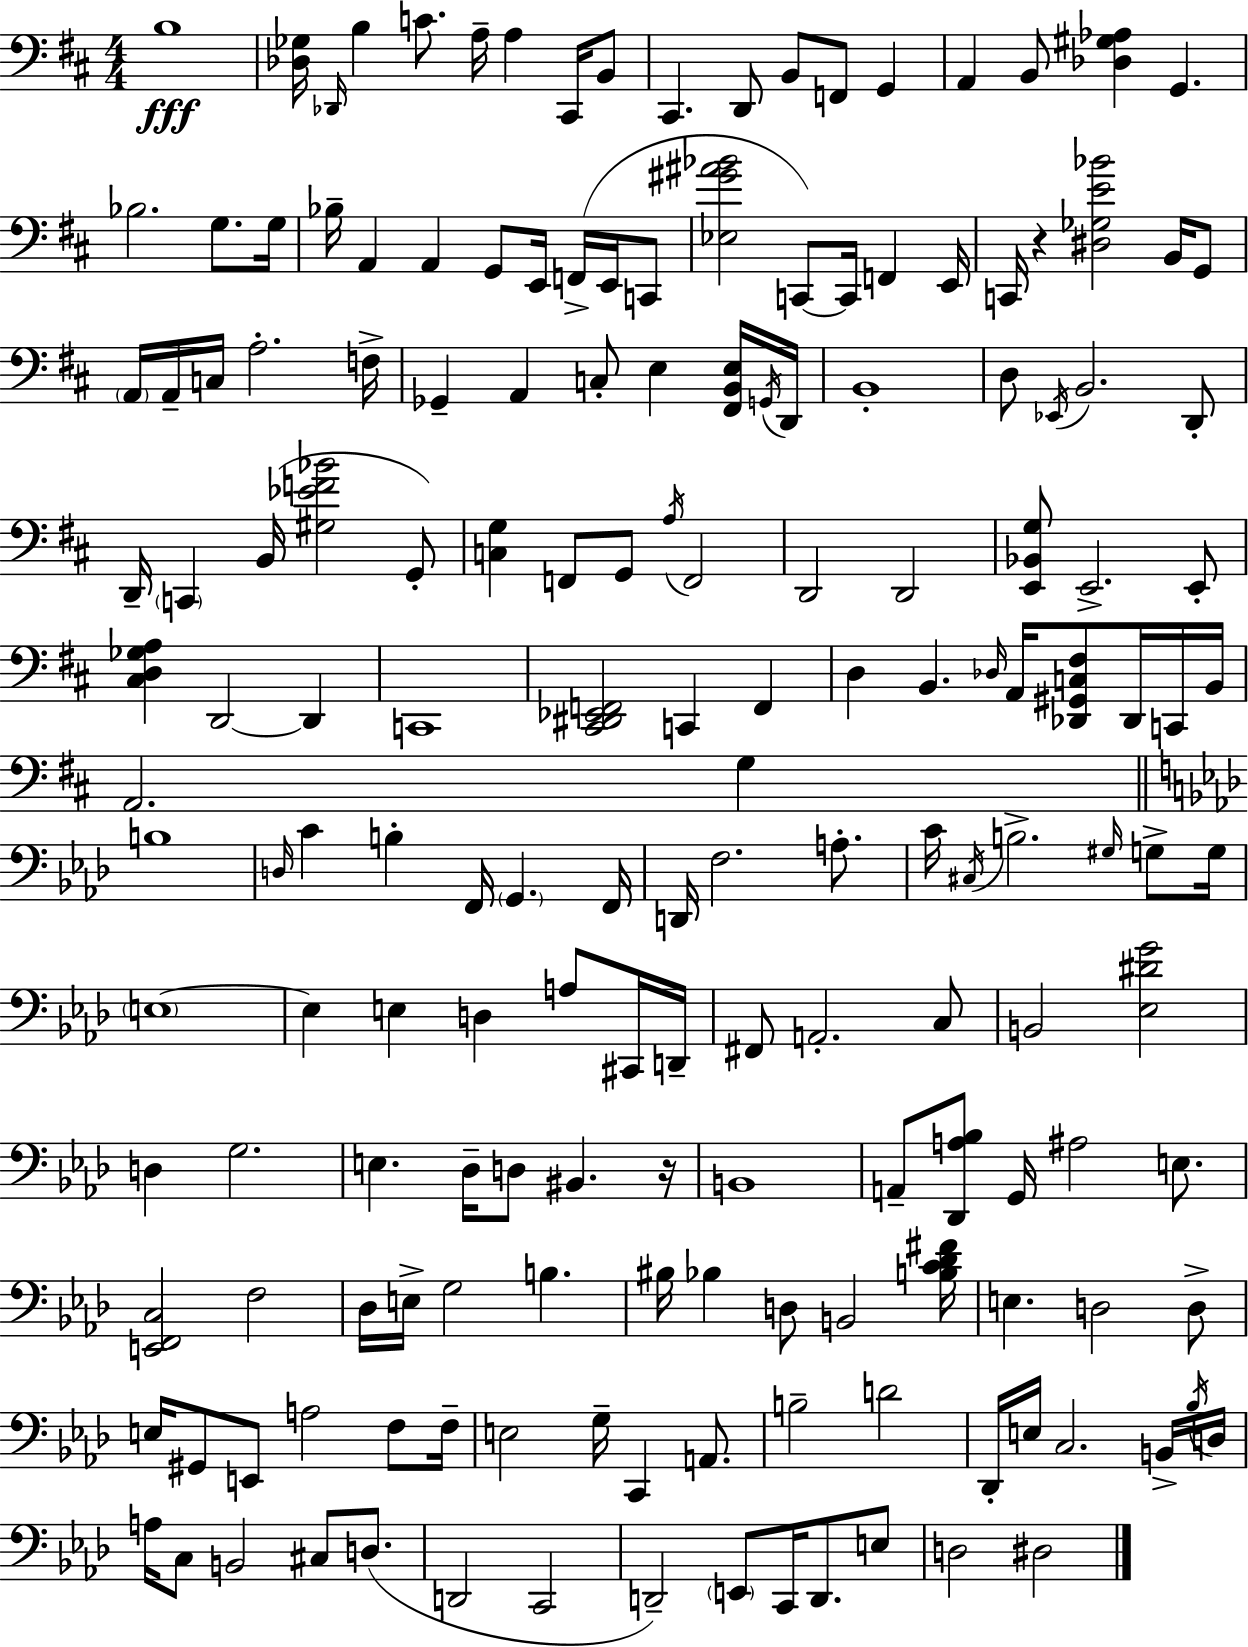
X:1
T:
M:4/4
L:1/8
K:D clef=bass
!fff!B,8 | [_D,_G,]/2 {_D,,/2} B,2 =C3/2 !tenuto!A,/2 A,2 ^C,,/2 B,, | C,,3 D,, B,, =F,, G,,2 | A,,2 B,, [_D,^G,_A,]2 =G,,3 |
_B,6 G,3/2 G,/2 | !tenuto!_B,/2 A,,2 A,,2 G,, E,,/2 (!accent!=F,,/2 E,,/2 =C,, | [_E,^G^A_B]4 =C,,-) =C,,/2 =F,,2 =E,,/2 | =C,,/2 z2 [^D,_G,E_B]4 =B,,/2 =G,, |
A,,/2 !tenuto!A,,/2 =C,/2 .A,6 !accent!=F,/2 | !tenuto!_G,,2 A,,2 .=C, E,2 [F,,B,,E,]/2 {/=G,,/2} D,,/2 | .B,,8 | D, {/_E,,/2} B,,6 .D,, |
!tenuto!D,,/2 =C,,2 (B,,/2 [^G,_E=F_B]4 .=G,,) | [=C,G,]2 =F,, G,, {/A,/2} =F,,4 | D,,4 D,,4 | [E,,_B,,G,] !accent!E,,6 .E,, |
[C,D,_G,A,]2 D,,4- D,,2 | =C,,8 | [C,,^D,,_E,,=F,,]4 =C,,2 =F,,2 | D,2 B,,3 {_D,/2} A,,/2 [_D,,^G,,=C,F,] _D,,/2 =C,,/2 B,,/2 |
A,,6 G,2 ||
K:Ab clef=bass
=B,8 | {=D,/2} C2 .=B,2 F,,/2 G,,3 F,,/2 | =D,,/2 F,6 .=A,3/2 | C/2 {/^C,/2} !accent!=B,6 {^G,/2} !accent!=G, =G,/2 |
=E,8- | =E,2 =E,2 =D,2 =A, ^C,,/2 !tenuto!=D,,/2 | ^F,, .=A,,6 C, | =B,,4 [E,^DG]4 |
=D,2 G,6 | =E,3 !tenuto!D,/2 =D, ^B,,3 z/2 | =B,,8 | !tenuto!=A,, [D,,=A,B,] G,,/2 ^A,4 =E,3/2 |
[=E,,F,,C,]4 F,4 | D,/2 !accent!=E,/2 G,4 =B,3 | ^B,/2 _B,2 =D, =B,,4 [=B,C_D^F]/2 | =E,3 =D,4 !accent!=D, |
=E,/2 ^G,, =E,, =A,4 F, !tenuto!F,/2 | =E,4 !tenuto!G,/2 C,,2 =A,,3/2 | !tenuto!=B,4 =D4 | .D,,/2 =E,/2 C,6 !accent!=B,,/2 {/_B,/2} =D,/2 |
=A,/2 C, =B,,4 ^C, (=D,3/2 | =D,,4 C,,4 | !tenuto!=D,,4) =E,, C,,/2 =D,,3/2 =E, | =D,4 ^D,4 |]